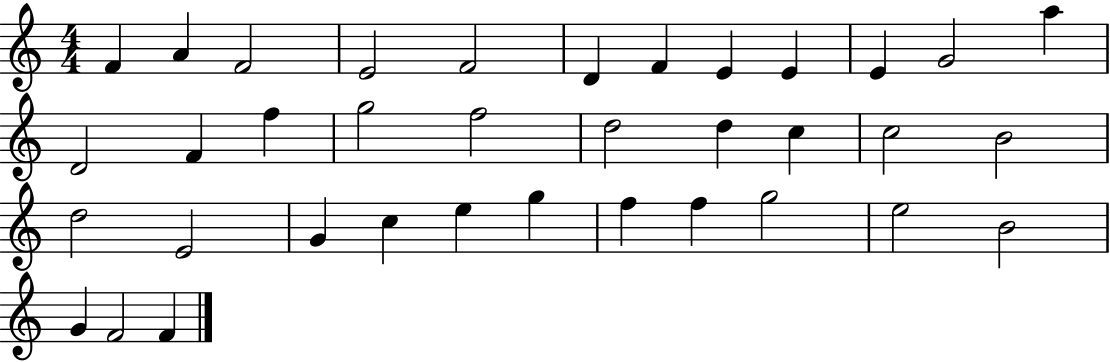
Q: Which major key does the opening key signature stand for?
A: C major